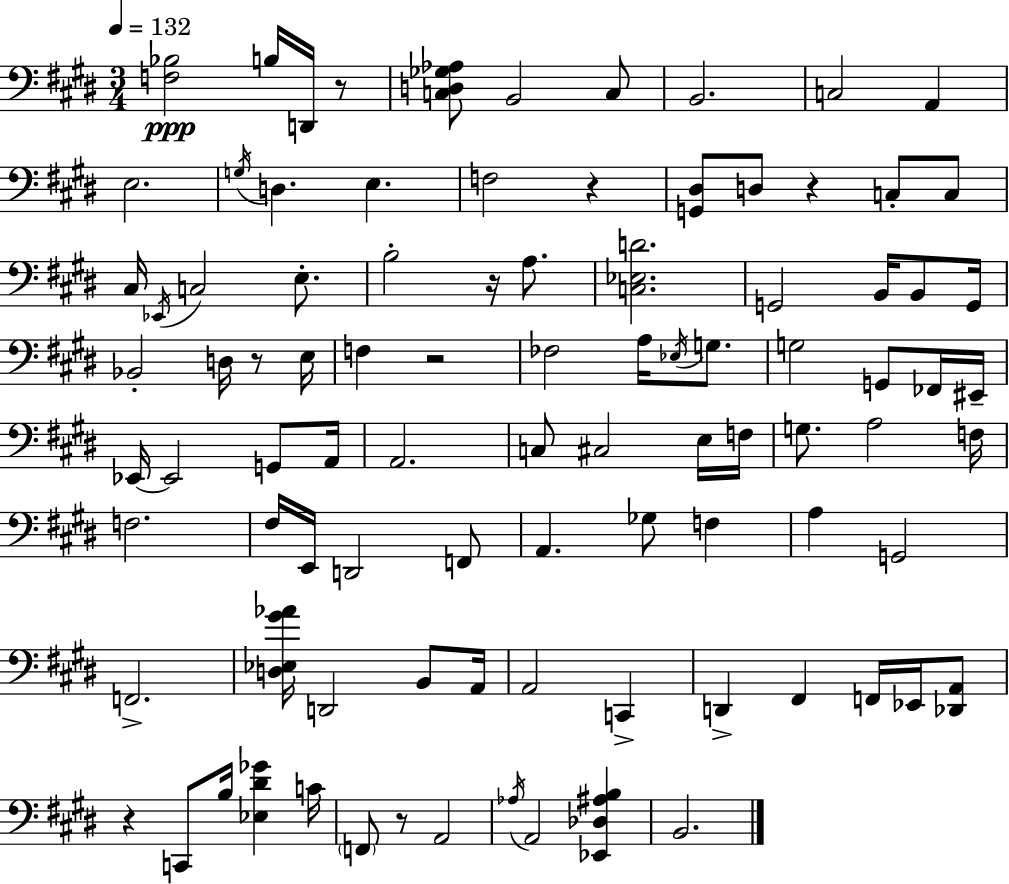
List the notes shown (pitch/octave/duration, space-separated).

[F3,Bb3]/h B3/s D2/s R/e [C3,D3,Gb3,Ab3]/e B2/h C3/e B2/h. C3/h A2/q E3/h. {G3/s} D3/q. E3/q. F3/h R/q [G2,D#3]/e D3/e R/q C3/e C3/e C#3/s {Eb2/s} C3/h E3/e. B3/h R/s A3/e. [C3,Eb3,D4]/h. G2/h B2/s B2/e G2/s Bb2/h D3/s R/e E3/s F3/q R/h Fb3/h A3/s {Eb3/s} G3/e. G3/h G2/e Fb2/s E#2/s Eb2/s Eb2/h G2/e A2/s A2/h. C3/e C#3/h E3/s F3/s G3/e. A3/h F3/s F3/h. F#3/s E2/s D2/h F2/e A2/q. Gb3/e F3/q A3/q G2/h F2/h. [D3,Eb3,G#4,Ab4]/s D2/h B2/e A2/s A2/h C2/q D2/q F#2/q F2/s Eb2/s [Db2,A2]/e R/q C2/e B3/s [Eb3,D#4,Gb4]/q C4/s F2/e R/e A2/h {Ab3/s} A2/h [Eb2,Db3,A#3,B3]/q B2/h.